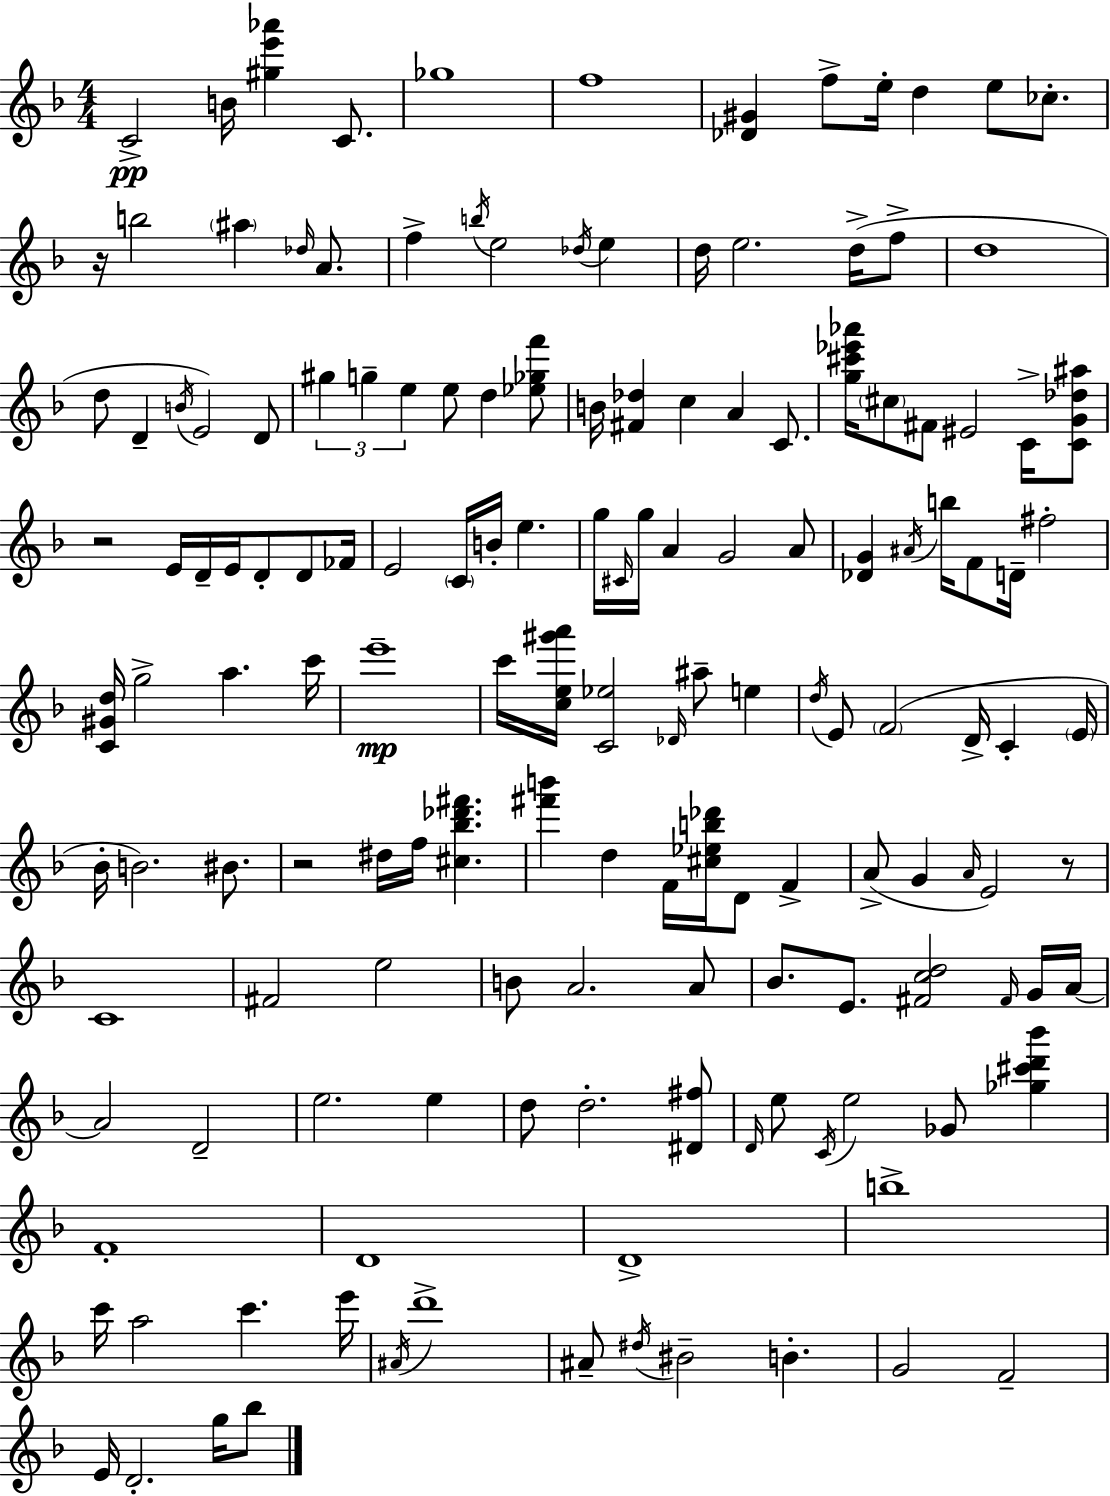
{
  \clef treble
  \numericTimeSignature
  \time 4/4
  \key f \major
  c'2->\pp b'16 <gis'' e''' aes'''>4 c'8. | ges''1 | f''1 | <des' gis'>4 f''8-> e''16-. d''4 e''8 ces''8.-. | \break r16 b''2 \parenthesize ais''4 \grace { des''16 } a'8. | f''4-> \acciaccatura { b''16 } e''2 \acciaccatura { des''16 } e''4 | d''16 e''2. d''16->( f''8-> | d''1 | \break d''8 d'4-- \acciaccatura { b'16 }) e'2 d'8 | \tuplet 3/2 { gis''4 g''4-- e''4 } e''8 d''4 <ees'' ges'' f'''>8 | b'16 <fis' des''>4 c''4 a'4 c'8. | <g'' cis''' ees''' aes'''>16 \parenthesize cis''8 fis'8 eis'2 c'16-> <c' g' des'' ais''>8 | \break r2 e'16 d'16-- e'16 d'8-. d'8 fes'16 | e'2 \parenthesize c'16 b'16-. e''4. | g''16 \grace { cis'16 } g''16 a'4 g'2 a'8 | <des' g'>4 \acciaccatura { ais'16 } b''16 f'8 d'16-- fis''2-. | \break <c' gis' d''>16 g''2-> a''4. c'''16 | e'''1--\mp | c'''16 <c'' e'' gis''' a'''>16 <c' ees''>2 \grace { des'16 } ais''8-- e''4 | \acciaccatura { d''16 } e'8 \parenthesize f'2( d'16-> c'4-. \parenthesize e'16 | \break bes'16-. b'2.) bis'8. | r2 dis''16 f''16 <cis'' bes'' des''' fis'''>4. | <fis''' b'''>4 d''4 f'16 <cis'' ees'' b'' des'''>16 d'8 f'4-> | a'8->( g'4 \grace { a'16 } e'2) r8 | \break c'1 | fis'2 e''2 | b'8 a'2. a'8 | bes'8. e'8. <fis' c'' d''>2 \grace { fis'16 } g'16 a'16~ | \break a'2 d'2-- | e''2. e''4 | d''8 d''2.-. <dis' fis''>8 | \grace { d'16 } e''8 \acciaccatura { c'16 } e''2 ges'8 <ges'' cis''' d''' bes'''>4 | \break f'1-. | d'1 | d'1-> | b''1-> | \break c'''16 a''2 c'''4. e'''16 | \acciaccatura { ais'16 } d'''1-> | ais'8-- \acciaccatura { dis''16 } bis'2-- b'4.-. | g'2 f'2-- | \break e'16 d'2.-. g''16 bes''8 | \bar "|."
}